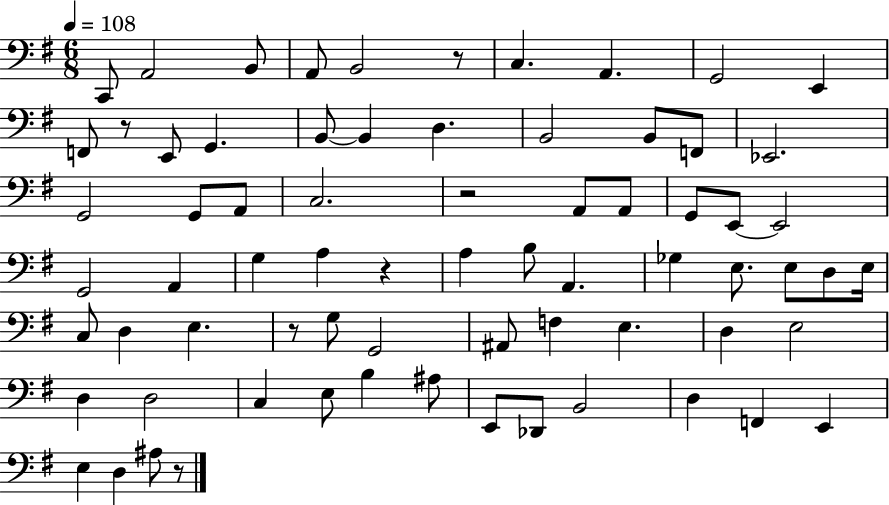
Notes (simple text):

C2/e A2/h B2/e A2/e B2/h R/e C3/q. A2/q. G2/h E2/q F2/e R/e E2/e G2/q. B2/e B2/q D3/q. B2/h B2/e F2/e Eb2/h. G2/h G2/e A2/e C3/h. R/h A2/e A2/e G2/e E2/e E2/h G2/h A2/q G3/q A3/q R/q A3/q B3/e A2/q. Gb3/q E3/e. E3/e D3/e E3/s C3/e D3/q E3/q. R/e G3/e G2/h A#2/e F3/q E3/q. D3/q E3/h D3/q D3/h C3/q E3/e B3/q A#3/e E2/e Db2/e B2/h D3/q F2/q E2/q E3/q D3/q A#3/e R/e